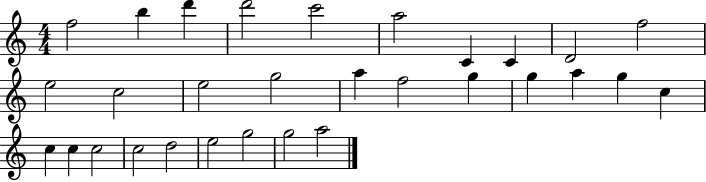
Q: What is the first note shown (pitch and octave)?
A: F5